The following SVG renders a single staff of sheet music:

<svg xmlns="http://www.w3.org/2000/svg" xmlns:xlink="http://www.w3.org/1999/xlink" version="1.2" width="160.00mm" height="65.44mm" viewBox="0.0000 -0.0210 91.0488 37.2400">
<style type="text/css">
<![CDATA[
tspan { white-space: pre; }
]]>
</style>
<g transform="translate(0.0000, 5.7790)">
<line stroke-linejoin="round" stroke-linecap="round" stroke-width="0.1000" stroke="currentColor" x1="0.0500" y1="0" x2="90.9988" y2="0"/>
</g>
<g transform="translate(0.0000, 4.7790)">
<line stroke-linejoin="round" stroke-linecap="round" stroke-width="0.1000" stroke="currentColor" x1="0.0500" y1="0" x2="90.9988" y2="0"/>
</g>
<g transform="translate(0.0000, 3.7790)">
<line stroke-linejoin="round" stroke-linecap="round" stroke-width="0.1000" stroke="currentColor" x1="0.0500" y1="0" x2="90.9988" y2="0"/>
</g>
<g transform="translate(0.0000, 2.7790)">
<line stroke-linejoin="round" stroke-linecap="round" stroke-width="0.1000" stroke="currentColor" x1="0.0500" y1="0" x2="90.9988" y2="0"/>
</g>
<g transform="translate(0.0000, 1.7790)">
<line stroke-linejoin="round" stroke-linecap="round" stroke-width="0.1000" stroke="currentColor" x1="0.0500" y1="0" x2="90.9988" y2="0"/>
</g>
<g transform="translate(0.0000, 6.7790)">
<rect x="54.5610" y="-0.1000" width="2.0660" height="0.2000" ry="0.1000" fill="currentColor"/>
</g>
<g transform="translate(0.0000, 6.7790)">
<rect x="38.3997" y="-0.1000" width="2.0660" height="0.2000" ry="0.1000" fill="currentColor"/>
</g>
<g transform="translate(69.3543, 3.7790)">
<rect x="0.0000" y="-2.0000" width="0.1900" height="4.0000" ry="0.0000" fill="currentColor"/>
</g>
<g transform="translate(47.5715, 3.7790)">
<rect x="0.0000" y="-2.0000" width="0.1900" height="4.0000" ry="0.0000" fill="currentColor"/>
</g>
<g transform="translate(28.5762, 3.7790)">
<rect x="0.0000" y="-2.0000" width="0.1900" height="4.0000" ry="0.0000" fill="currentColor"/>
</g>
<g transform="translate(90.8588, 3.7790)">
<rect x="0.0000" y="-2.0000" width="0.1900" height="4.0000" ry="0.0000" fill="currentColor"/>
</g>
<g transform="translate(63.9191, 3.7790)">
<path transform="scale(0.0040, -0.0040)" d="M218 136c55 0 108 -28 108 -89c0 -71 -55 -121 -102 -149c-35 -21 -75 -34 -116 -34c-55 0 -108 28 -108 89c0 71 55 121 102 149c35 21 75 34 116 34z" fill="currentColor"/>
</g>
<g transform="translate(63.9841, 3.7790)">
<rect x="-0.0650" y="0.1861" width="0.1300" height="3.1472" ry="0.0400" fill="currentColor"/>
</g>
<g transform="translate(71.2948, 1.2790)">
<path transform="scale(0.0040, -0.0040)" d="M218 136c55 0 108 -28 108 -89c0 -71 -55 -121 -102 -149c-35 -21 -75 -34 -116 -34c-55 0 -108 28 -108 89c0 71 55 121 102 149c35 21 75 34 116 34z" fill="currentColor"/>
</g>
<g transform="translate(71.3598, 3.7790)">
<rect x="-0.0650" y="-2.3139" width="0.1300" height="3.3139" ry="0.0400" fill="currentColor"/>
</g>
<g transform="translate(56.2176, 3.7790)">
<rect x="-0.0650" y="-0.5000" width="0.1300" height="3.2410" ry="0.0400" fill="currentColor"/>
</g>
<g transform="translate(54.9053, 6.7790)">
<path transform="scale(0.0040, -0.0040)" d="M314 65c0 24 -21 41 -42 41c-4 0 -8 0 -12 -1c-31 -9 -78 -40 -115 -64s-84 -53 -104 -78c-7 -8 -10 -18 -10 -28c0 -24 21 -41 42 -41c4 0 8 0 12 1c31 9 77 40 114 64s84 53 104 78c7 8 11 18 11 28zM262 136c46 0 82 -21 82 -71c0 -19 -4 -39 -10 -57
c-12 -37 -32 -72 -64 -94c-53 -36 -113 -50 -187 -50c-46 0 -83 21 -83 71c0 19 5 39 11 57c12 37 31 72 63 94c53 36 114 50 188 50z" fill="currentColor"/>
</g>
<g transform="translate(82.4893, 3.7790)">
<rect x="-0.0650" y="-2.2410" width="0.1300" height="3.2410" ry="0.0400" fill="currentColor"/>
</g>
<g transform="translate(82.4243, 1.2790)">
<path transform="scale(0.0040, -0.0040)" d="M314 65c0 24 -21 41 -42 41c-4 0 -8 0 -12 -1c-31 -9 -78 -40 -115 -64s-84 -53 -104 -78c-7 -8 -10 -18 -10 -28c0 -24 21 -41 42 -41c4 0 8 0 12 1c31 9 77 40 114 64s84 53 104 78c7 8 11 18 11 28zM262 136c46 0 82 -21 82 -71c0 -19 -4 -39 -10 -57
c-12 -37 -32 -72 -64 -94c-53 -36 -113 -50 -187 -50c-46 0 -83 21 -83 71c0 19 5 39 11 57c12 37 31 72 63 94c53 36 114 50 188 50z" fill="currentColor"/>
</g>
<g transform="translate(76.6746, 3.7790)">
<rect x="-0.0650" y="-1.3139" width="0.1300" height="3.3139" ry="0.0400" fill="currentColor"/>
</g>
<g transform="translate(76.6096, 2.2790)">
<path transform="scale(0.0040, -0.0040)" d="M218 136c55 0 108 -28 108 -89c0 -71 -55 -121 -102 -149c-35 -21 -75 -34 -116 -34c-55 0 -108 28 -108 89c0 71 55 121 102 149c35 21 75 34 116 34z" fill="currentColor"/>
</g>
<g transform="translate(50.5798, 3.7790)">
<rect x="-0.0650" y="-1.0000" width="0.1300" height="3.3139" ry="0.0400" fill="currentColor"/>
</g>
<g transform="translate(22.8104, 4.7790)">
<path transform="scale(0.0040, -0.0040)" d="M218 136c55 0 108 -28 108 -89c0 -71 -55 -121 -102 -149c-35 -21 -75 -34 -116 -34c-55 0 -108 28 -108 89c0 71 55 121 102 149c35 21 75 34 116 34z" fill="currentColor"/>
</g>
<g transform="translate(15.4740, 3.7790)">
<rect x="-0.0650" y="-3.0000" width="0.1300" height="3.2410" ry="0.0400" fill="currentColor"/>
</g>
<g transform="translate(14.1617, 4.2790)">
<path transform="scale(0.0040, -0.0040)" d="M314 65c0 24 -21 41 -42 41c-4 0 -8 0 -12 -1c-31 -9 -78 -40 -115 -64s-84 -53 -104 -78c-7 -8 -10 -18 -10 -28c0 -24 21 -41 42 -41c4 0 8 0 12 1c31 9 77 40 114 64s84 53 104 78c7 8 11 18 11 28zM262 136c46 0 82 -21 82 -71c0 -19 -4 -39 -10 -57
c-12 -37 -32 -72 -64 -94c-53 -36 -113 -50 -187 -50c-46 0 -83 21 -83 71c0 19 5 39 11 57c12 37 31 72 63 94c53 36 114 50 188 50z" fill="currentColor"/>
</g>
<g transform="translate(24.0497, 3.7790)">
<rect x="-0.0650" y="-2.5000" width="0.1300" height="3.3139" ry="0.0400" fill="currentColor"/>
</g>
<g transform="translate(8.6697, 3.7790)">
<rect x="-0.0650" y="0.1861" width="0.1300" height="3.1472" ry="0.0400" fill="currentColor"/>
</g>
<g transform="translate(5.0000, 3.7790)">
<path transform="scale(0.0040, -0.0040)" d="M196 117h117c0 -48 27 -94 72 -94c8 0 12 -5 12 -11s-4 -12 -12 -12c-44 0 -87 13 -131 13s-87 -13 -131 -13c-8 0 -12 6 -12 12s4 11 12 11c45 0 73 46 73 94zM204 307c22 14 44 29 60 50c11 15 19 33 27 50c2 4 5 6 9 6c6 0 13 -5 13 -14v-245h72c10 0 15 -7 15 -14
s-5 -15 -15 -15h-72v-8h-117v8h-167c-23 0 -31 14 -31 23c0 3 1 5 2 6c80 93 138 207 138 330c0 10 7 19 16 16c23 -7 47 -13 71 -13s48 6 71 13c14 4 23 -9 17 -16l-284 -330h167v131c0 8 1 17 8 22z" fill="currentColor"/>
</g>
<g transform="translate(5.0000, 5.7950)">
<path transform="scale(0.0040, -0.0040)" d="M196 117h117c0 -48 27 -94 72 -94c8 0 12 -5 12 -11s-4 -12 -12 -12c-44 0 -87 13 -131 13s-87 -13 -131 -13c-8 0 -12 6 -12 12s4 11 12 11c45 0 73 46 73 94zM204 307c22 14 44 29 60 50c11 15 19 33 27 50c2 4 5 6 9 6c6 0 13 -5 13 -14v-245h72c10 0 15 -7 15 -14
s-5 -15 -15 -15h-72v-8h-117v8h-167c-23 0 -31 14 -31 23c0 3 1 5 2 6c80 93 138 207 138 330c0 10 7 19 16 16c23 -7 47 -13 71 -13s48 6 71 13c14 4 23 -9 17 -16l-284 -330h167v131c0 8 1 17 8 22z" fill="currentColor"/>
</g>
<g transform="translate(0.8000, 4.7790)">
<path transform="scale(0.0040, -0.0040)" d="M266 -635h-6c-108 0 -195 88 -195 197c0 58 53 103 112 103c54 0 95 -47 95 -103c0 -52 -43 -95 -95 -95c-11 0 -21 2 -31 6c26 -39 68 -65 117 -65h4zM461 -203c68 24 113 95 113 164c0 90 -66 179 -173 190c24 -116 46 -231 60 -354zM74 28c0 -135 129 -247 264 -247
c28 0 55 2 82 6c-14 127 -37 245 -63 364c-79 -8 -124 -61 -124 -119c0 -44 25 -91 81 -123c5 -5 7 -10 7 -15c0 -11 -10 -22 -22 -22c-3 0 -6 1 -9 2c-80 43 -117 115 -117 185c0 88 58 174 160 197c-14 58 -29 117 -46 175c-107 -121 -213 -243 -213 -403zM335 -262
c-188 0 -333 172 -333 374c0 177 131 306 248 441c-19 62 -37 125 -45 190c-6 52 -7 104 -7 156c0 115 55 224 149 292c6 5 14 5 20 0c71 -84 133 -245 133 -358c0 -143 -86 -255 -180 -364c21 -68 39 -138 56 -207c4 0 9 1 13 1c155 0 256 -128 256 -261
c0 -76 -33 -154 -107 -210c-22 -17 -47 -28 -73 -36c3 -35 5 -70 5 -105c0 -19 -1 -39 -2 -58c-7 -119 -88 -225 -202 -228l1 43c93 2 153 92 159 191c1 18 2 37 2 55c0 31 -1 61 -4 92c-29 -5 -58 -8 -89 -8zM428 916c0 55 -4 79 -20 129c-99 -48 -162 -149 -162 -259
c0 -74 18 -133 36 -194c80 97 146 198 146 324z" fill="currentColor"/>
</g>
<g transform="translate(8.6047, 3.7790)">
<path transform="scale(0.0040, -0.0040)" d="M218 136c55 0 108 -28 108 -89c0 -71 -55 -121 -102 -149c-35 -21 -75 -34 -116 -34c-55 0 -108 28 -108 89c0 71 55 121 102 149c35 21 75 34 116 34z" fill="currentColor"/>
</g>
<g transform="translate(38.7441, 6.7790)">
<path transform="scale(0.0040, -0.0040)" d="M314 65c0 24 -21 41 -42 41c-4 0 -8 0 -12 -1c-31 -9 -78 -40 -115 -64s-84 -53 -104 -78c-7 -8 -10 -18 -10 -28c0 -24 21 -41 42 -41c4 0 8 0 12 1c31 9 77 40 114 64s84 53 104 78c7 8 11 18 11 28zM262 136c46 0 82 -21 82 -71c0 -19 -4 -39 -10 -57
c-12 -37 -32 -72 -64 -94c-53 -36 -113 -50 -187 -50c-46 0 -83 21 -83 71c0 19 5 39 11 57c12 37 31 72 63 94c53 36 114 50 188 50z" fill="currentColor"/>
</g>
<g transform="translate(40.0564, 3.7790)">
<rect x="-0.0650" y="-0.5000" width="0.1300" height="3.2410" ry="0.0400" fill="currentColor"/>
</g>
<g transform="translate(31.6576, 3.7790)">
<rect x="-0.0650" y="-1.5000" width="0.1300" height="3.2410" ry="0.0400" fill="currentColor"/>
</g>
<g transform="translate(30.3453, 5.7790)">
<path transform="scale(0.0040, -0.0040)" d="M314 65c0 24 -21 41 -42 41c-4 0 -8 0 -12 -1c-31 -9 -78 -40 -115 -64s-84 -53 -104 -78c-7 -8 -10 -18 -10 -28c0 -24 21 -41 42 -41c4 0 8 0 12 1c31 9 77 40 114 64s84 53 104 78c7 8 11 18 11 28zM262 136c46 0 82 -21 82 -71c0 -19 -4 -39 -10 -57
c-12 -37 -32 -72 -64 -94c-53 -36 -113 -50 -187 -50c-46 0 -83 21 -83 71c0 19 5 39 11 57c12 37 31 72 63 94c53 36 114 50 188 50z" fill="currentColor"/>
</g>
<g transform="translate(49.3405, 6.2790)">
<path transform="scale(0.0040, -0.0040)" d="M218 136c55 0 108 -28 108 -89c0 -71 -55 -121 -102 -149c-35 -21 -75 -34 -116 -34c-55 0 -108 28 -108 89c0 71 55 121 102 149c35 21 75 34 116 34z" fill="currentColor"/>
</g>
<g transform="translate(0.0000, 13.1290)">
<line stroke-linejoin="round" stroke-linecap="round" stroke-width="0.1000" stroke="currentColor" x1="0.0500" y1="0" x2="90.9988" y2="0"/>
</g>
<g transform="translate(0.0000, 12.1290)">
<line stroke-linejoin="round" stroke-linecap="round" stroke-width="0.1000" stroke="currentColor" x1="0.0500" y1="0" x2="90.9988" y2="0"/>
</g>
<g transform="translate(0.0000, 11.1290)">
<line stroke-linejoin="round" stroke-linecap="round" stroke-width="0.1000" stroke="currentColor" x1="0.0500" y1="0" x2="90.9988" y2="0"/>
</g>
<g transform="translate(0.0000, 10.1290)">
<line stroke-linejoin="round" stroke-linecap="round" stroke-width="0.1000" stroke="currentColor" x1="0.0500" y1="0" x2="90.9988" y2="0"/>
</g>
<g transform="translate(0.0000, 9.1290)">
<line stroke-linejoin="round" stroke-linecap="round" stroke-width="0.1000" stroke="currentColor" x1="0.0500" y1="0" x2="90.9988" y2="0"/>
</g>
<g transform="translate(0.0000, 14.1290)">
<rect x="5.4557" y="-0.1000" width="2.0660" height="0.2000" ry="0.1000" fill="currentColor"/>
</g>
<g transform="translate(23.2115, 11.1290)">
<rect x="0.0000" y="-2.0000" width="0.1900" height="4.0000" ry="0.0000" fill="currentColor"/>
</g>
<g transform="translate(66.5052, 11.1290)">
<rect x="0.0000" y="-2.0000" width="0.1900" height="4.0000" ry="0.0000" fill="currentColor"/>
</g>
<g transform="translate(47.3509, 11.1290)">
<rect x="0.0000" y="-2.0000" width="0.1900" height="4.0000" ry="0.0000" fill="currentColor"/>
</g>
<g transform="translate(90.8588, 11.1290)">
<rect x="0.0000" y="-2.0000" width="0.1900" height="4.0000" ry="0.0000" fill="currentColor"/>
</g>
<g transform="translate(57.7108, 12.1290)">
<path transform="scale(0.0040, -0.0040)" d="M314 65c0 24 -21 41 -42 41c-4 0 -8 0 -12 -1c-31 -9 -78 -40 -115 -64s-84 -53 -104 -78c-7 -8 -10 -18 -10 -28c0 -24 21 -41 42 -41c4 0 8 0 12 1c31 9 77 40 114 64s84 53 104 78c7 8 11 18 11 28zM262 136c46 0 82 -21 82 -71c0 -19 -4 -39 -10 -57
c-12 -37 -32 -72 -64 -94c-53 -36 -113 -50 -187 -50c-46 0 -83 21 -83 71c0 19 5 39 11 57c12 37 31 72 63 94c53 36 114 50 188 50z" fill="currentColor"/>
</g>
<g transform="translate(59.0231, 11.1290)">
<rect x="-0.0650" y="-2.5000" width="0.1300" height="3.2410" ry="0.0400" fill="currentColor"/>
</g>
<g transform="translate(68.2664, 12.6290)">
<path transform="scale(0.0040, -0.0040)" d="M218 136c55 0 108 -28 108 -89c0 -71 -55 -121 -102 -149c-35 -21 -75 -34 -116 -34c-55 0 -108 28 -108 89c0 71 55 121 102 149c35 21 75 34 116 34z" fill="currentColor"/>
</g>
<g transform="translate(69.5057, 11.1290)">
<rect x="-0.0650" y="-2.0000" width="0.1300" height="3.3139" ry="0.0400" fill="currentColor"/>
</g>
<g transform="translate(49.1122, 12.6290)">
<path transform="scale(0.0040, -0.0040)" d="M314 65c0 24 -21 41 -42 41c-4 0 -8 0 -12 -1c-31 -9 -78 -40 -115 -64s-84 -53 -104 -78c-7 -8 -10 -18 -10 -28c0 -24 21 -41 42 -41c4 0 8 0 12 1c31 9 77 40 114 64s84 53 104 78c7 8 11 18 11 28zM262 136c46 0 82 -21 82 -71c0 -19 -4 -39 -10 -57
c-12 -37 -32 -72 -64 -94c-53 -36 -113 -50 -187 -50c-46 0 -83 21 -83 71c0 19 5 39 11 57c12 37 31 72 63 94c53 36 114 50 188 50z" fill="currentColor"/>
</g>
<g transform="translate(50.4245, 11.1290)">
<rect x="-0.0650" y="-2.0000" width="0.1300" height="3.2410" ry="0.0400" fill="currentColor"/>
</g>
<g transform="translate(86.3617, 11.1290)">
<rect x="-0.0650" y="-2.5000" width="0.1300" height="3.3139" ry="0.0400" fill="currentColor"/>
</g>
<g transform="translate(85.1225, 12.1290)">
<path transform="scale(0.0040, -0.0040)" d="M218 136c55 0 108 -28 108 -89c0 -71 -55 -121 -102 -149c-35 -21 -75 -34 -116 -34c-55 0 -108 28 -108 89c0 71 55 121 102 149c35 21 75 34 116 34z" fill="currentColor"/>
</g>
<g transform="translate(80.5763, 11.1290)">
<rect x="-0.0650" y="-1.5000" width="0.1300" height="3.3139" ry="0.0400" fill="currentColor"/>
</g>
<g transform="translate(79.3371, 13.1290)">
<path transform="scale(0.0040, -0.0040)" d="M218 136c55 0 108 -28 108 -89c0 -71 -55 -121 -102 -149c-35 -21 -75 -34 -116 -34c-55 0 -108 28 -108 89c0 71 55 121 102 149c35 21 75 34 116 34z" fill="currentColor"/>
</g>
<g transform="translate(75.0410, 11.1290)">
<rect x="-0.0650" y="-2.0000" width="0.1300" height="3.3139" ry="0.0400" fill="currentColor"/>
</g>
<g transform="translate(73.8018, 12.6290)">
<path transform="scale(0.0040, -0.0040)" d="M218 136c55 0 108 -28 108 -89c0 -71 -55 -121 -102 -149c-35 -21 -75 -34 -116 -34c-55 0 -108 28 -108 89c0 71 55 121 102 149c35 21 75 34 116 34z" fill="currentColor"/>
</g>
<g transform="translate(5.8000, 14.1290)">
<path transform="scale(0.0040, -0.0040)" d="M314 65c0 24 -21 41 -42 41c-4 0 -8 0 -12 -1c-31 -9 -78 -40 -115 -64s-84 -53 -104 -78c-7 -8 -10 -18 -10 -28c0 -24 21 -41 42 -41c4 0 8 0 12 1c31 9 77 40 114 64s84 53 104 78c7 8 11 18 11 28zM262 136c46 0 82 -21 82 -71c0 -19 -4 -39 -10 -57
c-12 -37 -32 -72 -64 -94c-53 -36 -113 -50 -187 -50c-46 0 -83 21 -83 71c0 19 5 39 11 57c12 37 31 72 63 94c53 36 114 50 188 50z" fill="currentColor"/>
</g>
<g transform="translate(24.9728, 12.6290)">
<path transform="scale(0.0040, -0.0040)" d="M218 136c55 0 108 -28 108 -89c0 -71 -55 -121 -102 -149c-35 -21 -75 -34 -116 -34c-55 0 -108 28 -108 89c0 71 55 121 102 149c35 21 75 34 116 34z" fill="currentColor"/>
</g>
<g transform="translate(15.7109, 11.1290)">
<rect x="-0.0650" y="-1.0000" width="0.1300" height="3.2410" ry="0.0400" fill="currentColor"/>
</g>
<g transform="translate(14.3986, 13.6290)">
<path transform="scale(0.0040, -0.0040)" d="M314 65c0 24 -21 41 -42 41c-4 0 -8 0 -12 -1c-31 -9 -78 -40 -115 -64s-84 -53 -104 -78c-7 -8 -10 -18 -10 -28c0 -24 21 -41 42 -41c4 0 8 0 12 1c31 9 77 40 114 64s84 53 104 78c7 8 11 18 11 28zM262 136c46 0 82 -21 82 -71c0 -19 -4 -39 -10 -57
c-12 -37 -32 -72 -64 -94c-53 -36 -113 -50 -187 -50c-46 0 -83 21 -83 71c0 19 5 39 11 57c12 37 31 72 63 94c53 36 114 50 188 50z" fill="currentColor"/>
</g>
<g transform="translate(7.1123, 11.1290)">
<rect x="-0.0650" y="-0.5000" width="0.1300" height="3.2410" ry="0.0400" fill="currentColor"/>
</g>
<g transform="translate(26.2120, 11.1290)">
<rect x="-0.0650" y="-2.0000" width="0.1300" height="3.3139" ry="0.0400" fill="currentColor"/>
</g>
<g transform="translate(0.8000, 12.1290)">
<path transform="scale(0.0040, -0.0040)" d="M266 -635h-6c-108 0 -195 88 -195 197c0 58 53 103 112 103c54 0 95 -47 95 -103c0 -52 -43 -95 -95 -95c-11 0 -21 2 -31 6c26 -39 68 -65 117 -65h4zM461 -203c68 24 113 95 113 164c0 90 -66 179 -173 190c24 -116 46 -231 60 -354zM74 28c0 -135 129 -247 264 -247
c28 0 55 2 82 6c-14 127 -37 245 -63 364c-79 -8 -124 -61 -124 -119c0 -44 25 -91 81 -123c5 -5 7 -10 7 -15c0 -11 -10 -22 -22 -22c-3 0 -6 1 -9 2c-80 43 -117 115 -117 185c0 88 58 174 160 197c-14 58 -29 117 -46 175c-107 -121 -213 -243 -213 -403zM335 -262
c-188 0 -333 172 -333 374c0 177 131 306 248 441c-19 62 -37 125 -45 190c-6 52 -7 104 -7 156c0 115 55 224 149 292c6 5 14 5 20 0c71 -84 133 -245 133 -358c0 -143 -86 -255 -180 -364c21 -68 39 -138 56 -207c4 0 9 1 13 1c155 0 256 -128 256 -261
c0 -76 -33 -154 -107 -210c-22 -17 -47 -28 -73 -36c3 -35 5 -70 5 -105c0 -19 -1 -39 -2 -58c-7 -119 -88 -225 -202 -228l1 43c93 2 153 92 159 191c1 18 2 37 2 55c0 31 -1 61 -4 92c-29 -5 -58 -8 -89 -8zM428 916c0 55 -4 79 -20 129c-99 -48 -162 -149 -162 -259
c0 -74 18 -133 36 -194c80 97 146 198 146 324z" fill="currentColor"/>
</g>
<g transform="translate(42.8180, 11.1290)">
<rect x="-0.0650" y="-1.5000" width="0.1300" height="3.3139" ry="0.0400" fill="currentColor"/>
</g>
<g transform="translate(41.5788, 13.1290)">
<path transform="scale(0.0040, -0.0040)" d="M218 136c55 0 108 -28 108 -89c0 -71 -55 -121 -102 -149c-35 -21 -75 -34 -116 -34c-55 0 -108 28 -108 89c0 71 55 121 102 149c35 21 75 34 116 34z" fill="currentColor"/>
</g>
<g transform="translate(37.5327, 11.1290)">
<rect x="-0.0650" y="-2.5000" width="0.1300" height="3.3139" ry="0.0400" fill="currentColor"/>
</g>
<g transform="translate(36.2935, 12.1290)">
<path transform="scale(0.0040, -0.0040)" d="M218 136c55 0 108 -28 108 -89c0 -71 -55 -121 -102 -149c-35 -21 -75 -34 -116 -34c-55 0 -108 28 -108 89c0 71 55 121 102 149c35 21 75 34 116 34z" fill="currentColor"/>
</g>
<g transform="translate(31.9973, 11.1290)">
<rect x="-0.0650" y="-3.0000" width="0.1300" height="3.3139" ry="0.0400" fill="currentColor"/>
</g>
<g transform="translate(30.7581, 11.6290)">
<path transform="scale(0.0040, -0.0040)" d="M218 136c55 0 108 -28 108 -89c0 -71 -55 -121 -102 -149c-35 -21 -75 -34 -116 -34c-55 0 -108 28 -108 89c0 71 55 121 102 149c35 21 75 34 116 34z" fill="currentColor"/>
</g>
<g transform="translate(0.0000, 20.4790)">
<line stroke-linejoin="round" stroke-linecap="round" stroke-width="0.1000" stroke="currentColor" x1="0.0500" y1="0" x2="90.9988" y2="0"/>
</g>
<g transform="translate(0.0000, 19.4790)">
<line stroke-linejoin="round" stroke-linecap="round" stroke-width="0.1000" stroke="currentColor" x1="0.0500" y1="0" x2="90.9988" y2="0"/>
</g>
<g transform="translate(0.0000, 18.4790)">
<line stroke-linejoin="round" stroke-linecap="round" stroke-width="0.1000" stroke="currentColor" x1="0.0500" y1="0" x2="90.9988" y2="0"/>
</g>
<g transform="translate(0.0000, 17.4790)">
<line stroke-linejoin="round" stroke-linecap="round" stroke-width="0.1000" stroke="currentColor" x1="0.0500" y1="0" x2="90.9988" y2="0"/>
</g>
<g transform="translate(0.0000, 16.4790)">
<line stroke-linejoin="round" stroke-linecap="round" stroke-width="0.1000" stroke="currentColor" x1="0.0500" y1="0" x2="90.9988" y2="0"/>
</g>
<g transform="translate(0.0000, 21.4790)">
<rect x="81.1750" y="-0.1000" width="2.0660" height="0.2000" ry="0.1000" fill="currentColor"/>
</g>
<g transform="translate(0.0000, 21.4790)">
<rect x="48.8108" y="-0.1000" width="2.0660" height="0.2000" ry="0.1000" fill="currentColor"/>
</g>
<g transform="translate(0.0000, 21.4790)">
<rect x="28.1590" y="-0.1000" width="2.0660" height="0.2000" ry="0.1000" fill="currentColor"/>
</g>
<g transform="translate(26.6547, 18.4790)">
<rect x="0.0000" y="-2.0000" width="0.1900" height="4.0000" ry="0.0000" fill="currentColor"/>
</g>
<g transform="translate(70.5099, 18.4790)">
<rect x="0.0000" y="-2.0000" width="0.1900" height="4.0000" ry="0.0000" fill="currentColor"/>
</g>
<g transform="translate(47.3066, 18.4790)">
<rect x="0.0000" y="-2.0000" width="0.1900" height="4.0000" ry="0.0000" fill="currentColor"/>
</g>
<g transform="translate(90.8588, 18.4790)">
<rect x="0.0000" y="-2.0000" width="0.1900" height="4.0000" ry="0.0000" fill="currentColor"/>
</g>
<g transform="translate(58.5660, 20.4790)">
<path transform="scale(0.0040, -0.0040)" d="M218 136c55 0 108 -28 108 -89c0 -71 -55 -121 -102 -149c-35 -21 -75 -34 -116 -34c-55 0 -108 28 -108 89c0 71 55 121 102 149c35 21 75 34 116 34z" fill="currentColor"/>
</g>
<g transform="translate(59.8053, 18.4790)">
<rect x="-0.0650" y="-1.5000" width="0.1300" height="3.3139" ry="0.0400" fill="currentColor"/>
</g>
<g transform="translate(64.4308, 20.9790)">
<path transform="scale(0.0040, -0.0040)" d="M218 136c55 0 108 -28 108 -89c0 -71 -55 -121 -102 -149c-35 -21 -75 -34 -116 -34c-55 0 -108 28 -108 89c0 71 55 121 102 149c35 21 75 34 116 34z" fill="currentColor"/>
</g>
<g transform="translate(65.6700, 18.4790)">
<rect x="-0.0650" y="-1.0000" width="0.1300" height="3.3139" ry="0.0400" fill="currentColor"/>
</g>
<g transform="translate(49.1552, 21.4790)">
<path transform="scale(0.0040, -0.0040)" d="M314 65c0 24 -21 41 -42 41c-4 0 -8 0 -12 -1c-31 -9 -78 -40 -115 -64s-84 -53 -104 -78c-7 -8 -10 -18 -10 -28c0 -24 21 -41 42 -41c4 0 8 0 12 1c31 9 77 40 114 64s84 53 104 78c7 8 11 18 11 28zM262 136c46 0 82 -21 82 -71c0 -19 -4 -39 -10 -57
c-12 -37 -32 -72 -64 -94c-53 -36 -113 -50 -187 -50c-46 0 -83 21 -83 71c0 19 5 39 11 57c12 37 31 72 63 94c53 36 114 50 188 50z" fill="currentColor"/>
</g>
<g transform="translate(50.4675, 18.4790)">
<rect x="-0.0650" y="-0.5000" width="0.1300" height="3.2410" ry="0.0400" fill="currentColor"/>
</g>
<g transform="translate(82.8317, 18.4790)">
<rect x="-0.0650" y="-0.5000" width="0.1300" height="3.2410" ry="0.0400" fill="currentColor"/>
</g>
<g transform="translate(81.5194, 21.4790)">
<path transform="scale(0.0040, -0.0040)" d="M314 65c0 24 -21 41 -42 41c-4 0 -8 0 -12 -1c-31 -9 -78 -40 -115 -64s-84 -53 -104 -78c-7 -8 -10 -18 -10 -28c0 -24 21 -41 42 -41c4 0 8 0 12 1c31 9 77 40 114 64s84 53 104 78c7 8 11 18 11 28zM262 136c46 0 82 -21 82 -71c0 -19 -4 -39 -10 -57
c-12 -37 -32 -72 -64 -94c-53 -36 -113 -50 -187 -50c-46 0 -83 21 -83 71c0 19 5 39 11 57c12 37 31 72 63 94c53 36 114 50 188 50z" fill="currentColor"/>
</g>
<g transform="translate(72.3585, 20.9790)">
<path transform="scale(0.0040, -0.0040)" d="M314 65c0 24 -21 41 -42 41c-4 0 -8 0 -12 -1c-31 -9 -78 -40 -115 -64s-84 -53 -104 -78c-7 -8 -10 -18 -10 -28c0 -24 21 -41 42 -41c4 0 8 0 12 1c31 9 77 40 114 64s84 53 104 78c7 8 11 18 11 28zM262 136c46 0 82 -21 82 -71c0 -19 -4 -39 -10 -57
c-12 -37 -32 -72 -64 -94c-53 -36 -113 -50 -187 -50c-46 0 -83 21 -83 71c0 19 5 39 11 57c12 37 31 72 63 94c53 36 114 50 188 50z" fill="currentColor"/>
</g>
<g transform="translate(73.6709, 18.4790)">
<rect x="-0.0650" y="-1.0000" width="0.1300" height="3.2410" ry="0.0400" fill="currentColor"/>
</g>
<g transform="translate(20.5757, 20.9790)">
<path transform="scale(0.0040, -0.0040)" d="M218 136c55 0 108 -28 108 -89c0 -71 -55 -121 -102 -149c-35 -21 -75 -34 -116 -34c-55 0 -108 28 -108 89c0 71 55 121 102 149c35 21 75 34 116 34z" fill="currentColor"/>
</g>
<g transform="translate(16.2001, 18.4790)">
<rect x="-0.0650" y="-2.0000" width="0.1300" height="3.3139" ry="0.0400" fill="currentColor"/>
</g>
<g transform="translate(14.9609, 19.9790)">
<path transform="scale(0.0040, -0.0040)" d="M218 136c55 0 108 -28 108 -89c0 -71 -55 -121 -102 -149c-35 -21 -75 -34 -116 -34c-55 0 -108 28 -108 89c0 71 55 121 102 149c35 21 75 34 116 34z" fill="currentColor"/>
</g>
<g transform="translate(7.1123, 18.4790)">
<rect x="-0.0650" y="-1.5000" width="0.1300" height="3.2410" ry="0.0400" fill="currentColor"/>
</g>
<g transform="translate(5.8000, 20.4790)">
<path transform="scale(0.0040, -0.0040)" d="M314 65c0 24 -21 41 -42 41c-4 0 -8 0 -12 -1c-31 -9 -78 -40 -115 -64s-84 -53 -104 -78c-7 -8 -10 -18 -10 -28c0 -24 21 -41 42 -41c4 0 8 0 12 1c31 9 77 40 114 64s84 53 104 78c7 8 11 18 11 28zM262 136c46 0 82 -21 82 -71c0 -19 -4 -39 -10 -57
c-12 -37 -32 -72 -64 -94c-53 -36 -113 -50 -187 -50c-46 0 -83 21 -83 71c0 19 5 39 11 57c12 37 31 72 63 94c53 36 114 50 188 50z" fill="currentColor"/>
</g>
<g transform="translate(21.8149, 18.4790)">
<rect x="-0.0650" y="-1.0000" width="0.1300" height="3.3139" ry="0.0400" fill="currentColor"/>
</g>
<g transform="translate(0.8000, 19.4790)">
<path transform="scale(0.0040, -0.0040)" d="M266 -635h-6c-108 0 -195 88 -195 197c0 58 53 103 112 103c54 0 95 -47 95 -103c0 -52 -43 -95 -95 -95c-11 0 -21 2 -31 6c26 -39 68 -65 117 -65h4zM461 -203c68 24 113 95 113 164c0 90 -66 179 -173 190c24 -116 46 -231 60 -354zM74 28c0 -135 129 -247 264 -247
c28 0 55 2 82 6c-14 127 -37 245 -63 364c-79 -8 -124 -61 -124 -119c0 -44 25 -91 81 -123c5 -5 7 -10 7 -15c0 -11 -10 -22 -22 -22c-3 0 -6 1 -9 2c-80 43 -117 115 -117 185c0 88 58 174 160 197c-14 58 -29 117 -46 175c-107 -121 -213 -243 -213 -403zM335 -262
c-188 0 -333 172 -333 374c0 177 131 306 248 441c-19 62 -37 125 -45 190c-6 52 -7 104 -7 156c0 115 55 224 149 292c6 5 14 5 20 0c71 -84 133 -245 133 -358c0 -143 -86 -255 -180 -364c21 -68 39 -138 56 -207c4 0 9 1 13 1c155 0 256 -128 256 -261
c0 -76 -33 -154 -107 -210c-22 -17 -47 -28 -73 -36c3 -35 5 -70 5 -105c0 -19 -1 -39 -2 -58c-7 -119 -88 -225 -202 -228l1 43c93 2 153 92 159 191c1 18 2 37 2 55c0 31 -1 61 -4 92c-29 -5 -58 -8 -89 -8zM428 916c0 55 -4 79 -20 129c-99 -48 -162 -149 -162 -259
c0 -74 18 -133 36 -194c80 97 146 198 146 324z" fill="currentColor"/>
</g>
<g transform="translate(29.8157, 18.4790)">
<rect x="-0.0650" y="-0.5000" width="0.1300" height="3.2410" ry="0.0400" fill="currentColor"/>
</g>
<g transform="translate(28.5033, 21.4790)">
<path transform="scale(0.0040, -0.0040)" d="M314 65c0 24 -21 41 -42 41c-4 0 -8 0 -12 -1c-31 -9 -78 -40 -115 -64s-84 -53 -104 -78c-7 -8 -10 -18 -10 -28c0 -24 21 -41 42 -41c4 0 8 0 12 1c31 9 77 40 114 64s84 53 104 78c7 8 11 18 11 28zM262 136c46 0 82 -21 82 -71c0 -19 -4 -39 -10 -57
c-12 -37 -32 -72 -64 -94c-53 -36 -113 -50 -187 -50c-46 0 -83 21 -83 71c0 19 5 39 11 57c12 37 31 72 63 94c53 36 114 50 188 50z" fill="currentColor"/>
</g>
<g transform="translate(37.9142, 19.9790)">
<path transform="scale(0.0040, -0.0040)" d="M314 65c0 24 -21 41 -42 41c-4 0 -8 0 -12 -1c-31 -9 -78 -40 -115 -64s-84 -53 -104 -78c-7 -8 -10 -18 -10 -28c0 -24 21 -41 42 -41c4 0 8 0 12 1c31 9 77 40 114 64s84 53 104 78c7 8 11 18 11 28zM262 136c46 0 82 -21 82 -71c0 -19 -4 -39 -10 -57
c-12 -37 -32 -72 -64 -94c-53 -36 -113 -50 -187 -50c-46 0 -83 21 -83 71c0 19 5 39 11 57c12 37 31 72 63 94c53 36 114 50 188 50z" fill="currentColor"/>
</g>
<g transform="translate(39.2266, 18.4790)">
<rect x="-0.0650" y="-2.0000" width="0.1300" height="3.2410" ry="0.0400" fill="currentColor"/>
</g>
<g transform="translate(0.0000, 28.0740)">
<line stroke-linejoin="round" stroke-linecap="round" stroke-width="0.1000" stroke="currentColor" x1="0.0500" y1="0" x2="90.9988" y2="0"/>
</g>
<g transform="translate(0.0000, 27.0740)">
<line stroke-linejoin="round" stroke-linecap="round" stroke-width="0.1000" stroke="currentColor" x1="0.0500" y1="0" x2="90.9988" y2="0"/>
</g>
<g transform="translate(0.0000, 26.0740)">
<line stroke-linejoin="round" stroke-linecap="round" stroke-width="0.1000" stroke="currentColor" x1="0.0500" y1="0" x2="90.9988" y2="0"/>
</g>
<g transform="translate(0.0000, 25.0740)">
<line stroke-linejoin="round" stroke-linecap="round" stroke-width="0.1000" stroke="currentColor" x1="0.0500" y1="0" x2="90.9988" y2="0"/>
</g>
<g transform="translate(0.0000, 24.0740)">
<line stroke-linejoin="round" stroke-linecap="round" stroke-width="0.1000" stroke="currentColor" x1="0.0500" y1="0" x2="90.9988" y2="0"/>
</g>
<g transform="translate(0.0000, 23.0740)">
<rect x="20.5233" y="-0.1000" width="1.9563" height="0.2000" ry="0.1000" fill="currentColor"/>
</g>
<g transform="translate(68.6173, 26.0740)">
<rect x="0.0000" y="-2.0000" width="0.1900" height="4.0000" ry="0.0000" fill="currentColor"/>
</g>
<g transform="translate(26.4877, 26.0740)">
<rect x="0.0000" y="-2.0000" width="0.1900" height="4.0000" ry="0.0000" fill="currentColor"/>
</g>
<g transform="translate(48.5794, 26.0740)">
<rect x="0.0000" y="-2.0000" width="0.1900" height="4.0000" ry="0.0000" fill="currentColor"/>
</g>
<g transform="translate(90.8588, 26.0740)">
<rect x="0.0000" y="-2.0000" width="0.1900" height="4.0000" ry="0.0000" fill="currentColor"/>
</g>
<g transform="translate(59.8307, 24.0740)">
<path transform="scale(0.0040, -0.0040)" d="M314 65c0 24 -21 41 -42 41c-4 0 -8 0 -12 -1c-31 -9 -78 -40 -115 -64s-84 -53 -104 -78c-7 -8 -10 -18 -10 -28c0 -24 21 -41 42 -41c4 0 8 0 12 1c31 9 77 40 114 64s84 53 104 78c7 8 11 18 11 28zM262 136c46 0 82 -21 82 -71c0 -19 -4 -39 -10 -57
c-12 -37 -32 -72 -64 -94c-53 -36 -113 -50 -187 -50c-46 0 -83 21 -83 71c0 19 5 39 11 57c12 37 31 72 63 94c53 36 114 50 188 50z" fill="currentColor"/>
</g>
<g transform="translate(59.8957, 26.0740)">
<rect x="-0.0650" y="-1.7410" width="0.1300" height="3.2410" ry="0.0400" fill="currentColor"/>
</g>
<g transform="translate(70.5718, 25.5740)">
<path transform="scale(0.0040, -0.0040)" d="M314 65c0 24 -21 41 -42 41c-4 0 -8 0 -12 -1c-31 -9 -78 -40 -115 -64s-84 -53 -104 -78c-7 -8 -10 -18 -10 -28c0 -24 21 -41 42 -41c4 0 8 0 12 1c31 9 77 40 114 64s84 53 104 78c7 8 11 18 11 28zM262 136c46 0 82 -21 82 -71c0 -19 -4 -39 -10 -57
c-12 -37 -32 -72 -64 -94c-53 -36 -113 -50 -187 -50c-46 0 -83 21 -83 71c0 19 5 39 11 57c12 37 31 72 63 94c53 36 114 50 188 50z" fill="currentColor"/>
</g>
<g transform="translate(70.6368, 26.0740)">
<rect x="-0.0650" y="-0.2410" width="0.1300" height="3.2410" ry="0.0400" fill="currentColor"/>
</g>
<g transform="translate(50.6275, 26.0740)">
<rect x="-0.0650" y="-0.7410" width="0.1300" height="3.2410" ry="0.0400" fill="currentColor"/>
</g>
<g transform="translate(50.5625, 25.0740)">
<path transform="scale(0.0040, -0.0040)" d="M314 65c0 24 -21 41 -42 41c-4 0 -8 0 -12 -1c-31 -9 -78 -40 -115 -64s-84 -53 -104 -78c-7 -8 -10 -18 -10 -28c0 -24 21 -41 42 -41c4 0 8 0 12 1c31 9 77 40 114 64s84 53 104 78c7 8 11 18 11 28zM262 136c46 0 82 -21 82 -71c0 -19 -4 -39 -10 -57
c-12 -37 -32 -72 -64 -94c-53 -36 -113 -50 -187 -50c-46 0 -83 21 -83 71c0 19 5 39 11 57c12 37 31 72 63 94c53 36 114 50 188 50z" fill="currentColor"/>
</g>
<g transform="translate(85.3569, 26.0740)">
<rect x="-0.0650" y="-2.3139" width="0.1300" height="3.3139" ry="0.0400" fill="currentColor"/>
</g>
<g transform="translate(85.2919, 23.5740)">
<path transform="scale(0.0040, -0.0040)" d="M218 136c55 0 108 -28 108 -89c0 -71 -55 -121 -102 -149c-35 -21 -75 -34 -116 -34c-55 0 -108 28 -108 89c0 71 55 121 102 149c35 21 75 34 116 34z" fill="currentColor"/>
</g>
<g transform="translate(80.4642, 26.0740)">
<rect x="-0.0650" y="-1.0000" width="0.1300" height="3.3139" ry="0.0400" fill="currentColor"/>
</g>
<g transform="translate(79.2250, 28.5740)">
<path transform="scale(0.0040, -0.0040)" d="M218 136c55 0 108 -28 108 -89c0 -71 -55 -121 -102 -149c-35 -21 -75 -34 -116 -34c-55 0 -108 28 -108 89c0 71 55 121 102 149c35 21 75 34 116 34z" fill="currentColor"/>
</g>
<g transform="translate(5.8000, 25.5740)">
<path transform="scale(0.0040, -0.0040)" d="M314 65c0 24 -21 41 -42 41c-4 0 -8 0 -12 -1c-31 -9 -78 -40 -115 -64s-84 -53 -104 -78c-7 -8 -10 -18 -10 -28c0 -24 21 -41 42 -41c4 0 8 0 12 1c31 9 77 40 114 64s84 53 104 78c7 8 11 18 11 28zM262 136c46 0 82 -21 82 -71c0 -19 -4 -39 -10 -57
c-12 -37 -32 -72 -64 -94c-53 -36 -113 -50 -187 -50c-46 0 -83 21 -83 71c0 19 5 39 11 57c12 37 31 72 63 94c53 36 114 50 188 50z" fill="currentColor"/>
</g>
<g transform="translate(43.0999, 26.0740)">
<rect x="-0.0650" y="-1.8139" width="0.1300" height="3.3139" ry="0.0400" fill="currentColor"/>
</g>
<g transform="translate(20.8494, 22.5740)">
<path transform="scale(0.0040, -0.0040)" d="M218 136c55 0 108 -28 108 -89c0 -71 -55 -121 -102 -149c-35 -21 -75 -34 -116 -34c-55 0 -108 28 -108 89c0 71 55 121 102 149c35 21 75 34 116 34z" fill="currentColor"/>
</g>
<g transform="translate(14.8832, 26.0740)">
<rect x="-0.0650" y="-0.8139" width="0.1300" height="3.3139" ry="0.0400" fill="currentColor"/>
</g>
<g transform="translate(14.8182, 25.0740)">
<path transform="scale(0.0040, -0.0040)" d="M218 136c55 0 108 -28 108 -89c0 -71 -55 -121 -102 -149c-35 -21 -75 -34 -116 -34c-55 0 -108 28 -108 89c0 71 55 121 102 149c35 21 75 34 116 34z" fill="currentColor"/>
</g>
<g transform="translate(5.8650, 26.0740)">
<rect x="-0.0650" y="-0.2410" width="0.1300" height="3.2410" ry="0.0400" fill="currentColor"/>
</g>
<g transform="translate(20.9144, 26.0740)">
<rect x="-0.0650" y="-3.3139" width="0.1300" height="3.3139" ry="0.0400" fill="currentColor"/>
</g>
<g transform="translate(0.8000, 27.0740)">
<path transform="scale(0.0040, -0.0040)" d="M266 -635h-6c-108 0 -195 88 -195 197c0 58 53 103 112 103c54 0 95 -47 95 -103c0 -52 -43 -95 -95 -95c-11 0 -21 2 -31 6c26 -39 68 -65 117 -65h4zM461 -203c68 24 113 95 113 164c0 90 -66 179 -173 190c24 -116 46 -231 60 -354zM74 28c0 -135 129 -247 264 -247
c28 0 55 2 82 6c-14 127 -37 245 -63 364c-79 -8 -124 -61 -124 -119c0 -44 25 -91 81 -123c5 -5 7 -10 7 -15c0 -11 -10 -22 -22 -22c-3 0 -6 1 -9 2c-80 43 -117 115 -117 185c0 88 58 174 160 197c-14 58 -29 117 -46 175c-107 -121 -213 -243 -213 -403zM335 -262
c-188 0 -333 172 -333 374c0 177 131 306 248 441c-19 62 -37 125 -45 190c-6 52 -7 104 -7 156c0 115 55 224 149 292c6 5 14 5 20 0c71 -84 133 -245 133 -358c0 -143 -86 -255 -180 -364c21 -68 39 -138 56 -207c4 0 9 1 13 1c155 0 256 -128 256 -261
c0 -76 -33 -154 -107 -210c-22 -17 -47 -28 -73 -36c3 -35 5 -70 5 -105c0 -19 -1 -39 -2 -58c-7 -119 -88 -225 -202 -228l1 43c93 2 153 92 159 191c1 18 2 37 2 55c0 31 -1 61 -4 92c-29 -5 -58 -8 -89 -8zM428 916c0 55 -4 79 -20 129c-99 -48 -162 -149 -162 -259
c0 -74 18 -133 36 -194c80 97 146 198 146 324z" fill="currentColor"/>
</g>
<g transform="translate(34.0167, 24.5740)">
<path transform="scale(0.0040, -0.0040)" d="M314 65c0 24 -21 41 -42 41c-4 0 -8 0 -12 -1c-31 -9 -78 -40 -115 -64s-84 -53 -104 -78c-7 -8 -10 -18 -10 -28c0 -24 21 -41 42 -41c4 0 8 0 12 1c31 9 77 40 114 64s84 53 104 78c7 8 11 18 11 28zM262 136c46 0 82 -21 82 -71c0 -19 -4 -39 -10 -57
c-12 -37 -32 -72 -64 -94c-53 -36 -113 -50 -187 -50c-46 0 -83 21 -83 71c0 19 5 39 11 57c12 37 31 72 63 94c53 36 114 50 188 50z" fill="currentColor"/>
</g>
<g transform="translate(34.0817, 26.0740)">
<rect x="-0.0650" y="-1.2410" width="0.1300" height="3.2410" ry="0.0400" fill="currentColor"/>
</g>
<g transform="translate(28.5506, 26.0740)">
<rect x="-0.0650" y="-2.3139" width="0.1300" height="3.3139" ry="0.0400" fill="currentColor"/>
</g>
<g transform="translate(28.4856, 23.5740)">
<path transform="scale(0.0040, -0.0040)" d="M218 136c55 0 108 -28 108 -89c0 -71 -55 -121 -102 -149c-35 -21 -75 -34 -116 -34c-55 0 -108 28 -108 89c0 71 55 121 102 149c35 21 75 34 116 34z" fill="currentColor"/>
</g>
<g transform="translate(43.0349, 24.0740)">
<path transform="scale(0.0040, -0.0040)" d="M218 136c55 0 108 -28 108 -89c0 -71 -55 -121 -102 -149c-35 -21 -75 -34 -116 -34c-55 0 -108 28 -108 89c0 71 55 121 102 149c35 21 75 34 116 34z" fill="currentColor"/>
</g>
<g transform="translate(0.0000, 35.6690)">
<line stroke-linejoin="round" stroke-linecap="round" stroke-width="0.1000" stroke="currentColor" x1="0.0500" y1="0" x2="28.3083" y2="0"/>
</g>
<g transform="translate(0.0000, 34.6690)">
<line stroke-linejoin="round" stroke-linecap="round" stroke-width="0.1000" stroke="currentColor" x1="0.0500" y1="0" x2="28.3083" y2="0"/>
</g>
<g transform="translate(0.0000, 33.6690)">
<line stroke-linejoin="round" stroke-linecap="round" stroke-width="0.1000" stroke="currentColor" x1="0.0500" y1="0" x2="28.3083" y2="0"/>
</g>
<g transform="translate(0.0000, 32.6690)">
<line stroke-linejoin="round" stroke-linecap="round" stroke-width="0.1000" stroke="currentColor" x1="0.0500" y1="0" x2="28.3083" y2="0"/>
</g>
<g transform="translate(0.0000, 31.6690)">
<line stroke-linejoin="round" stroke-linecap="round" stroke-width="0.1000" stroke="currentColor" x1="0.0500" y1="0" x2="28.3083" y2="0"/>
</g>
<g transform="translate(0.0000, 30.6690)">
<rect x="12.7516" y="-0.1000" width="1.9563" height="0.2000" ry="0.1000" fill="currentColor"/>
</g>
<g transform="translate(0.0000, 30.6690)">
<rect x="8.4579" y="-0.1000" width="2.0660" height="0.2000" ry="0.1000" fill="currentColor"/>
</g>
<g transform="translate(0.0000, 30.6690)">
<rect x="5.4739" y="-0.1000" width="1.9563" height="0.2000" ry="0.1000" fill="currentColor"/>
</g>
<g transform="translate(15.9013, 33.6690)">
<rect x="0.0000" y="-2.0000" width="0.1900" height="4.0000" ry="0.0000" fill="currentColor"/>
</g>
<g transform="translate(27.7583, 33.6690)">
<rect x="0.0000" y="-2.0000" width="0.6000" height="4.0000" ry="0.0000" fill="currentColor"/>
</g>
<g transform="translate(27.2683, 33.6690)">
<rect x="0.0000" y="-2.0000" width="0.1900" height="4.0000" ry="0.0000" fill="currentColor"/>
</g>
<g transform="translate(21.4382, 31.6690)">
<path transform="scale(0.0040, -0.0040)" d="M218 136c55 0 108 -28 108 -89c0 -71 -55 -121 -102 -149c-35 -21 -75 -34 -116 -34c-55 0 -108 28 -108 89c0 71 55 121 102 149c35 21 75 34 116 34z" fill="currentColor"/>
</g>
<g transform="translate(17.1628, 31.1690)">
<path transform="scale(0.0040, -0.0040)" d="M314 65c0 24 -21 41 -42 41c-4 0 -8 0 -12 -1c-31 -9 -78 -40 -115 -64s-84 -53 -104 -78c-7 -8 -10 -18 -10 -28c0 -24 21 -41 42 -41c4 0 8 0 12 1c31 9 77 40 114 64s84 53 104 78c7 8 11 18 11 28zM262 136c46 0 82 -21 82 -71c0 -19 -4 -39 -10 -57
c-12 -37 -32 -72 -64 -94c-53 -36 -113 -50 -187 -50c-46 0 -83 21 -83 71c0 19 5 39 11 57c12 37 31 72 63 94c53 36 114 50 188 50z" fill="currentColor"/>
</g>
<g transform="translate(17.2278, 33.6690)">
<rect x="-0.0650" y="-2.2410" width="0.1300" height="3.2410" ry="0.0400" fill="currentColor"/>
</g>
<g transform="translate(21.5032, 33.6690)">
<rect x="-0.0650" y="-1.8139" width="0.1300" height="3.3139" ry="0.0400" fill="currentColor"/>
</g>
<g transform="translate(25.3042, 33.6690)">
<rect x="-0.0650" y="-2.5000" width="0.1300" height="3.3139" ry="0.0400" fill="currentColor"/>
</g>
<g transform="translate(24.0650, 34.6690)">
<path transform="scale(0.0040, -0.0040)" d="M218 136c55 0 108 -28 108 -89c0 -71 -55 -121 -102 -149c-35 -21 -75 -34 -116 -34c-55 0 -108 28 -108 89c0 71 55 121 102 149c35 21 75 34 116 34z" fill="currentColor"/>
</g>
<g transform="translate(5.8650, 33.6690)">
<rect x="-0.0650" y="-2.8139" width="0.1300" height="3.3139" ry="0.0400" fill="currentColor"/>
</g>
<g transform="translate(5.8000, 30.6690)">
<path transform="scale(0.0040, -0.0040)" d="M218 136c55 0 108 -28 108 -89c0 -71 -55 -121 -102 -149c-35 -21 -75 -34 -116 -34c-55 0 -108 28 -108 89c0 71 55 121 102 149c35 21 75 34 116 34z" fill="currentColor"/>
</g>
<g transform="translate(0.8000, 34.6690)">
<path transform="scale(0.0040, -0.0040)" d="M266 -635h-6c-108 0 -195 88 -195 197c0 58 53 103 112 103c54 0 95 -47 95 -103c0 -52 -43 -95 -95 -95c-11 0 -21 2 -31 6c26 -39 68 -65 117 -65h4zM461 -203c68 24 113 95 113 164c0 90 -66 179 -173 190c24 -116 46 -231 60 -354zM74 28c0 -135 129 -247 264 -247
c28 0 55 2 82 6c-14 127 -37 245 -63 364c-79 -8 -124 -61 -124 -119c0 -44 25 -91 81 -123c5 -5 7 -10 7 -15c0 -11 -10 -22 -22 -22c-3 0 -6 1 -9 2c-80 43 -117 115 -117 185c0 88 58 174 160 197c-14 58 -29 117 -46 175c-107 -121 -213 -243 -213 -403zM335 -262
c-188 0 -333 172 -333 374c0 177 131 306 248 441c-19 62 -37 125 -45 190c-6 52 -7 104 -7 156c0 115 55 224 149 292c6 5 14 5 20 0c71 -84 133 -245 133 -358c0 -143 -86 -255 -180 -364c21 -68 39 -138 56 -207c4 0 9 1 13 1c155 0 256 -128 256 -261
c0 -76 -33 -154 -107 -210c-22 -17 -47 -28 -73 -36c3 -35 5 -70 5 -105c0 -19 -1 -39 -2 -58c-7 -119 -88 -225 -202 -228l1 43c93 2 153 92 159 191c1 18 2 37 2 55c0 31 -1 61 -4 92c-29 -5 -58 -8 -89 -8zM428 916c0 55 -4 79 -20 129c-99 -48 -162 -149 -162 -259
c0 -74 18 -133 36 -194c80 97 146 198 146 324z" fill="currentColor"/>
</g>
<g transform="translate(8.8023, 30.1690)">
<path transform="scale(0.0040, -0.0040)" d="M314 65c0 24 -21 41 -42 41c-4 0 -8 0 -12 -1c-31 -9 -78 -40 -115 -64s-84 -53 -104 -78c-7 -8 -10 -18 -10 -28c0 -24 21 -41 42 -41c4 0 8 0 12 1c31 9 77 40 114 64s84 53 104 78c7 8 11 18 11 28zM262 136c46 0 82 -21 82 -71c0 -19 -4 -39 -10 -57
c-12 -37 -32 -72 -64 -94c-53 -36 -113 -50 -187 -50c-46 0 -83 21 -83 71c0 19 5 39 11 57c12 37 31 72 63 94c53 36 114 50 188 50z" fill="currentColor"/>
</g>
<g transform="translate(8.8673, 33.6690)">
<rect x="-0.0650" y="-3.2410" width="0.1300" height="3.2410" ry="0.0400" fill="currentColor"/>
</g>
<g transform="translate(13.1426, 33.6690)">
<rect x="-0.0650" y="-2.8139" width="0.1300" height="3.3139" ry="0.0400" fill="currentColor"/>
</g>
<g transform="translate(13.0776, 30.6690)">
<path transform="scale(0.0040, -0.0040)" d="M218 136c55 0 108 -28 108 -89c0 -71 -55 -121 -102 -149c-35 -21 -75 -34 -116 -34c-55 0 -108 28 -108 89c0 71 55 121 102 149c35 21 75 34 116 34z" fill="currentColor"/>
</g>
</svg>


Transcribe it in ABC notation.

X:1
T:
M:4/4
L:1/8
K:C
B2 A4 G2 | E4 C4 | D2 C4 B2 | g2 e2 g4 |
C4 D4 | F2 A2 G2 E2 | F4 G4 | F2 F2 E2 G2 |
E4 F2 D2 | C4 F4 | C4 E2 D2 | D4 C4 |
c4 d2 b2 | g2 e4 f2 | d4 f4 | c4 D2 g2 |
a2 b4 a2 | g4 f2 G2 |]